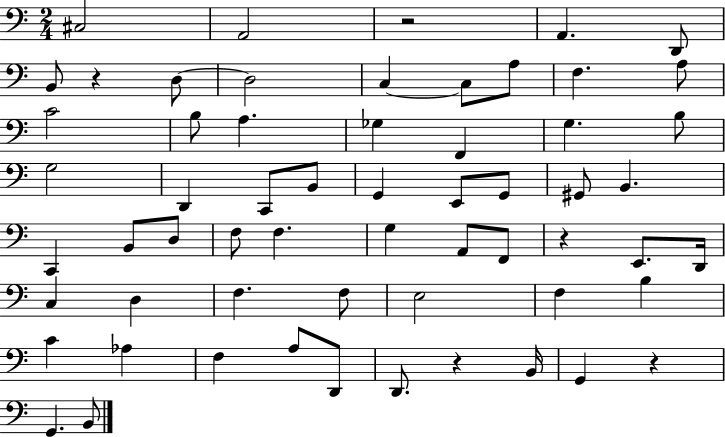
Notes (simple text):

C#3/h A2/h R/h A2/q. D2/e B2/e R/q D3/e D3/h C3/q C3/e A3/e F3/q. A3/e C4/h B3/e A3/q. Gb3/q F2/q G3/q. B3/e G3/h D2/q C2/e B2/e G2/q E2/e G2/e G#2/e B2/q. C2/q B2/e D3/e F3/e F3/q. G3/q A2/e F2/e R/q E2/e. D2/s C3/q D3/q F3/q. F3/e E3/h F3/q B3/q C4/q Ab3/q F3/q A3/e D2/e D2/e. R/q B2/s G2/q R/q G2/q. B2/e